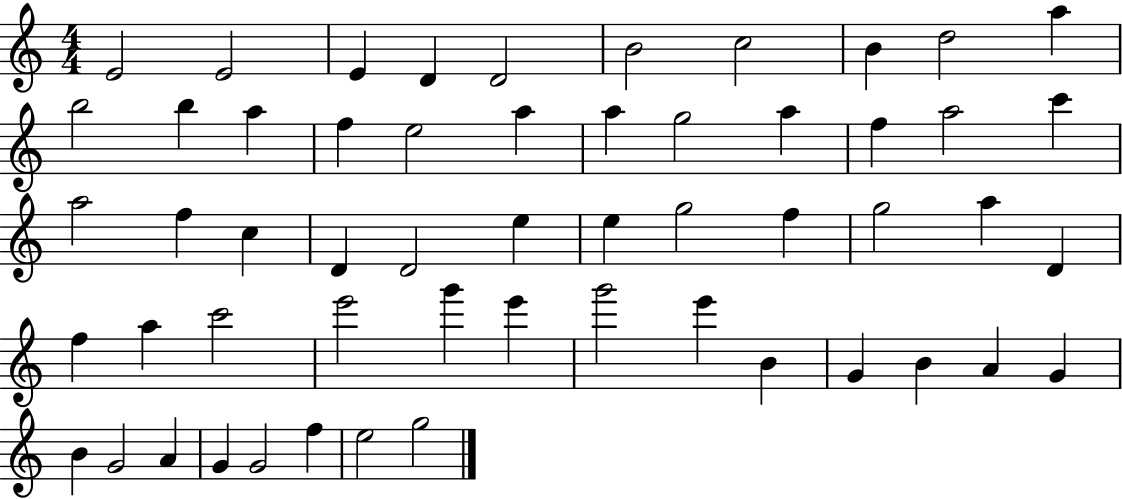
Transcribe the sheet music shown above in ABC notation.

X:1
T:
M:4/4
L:1/8
K:C
E4 E4 | E2 D2 D4 | B4 c4 | B2 d4 a2 |
b4 b2 a2 | f2 e4 a2 | a2 g4 a2 | f2 a4 c'2 |
a4 f2 c2 | D2 D4 e2 | e2 g4 f2 | g4 a2 D2 |
f2 a2 c'4 | e'4 g'2 e'2 | g'4 e'2 B2 | G2 B2 A2 G2 |
B2 G4 A2 | G2 G4 f2 | e4 g4 |]